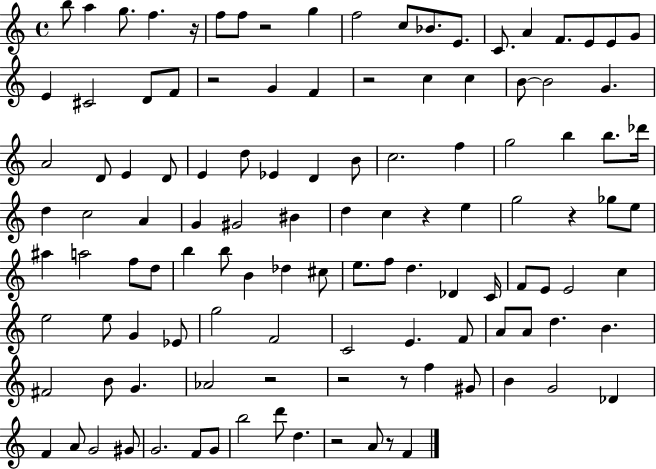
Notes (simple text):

B5/e A5/q G5/e. F5/q. R/s F5/e F5/e R/h G5/q F5/h C5/e Bb4/e. E4/e. C4/e. A4/q F4/e. E4/e E4/e G4/e E4/q C#4/h D4/e F4/e R/h G4/q F4/q R/h C5/q C5/q B4/e B4/h G4/q. A4/h D4/e E4/q D4/e E4/q D5/e Eb4/q D4/q B4/e C5/h. F5/q G5/h B5/q B5/e. Db6/s D5/q C5/h A4/q G4/q G#4/h B#4/q D5/q C5/q R/q E5/q G5/h R/q Gb5/e E5/e A#5/q A5/h F5/e D5/e B5/q B5/e B4/q Db5/q C#5/e E5/e. F5/e D5/q. Db4/q C4/s F4/e E4/e E4/h C5/q E5/h E5/e G4/q Eb4/e G5/h F4/h C4/h E4/q. F4/e A4/e A4/e D5/q. B4/q. F#4/h B4/e G4/q. Ab4/h R/h R/h R/e F5/q G#4/e B4/q G4/h Db4/q F4/q A4/e G4/h G#4/e G4/h. F4/e G4/e B5/h D6/e D5/q. R/h A4/e R/e F4/q